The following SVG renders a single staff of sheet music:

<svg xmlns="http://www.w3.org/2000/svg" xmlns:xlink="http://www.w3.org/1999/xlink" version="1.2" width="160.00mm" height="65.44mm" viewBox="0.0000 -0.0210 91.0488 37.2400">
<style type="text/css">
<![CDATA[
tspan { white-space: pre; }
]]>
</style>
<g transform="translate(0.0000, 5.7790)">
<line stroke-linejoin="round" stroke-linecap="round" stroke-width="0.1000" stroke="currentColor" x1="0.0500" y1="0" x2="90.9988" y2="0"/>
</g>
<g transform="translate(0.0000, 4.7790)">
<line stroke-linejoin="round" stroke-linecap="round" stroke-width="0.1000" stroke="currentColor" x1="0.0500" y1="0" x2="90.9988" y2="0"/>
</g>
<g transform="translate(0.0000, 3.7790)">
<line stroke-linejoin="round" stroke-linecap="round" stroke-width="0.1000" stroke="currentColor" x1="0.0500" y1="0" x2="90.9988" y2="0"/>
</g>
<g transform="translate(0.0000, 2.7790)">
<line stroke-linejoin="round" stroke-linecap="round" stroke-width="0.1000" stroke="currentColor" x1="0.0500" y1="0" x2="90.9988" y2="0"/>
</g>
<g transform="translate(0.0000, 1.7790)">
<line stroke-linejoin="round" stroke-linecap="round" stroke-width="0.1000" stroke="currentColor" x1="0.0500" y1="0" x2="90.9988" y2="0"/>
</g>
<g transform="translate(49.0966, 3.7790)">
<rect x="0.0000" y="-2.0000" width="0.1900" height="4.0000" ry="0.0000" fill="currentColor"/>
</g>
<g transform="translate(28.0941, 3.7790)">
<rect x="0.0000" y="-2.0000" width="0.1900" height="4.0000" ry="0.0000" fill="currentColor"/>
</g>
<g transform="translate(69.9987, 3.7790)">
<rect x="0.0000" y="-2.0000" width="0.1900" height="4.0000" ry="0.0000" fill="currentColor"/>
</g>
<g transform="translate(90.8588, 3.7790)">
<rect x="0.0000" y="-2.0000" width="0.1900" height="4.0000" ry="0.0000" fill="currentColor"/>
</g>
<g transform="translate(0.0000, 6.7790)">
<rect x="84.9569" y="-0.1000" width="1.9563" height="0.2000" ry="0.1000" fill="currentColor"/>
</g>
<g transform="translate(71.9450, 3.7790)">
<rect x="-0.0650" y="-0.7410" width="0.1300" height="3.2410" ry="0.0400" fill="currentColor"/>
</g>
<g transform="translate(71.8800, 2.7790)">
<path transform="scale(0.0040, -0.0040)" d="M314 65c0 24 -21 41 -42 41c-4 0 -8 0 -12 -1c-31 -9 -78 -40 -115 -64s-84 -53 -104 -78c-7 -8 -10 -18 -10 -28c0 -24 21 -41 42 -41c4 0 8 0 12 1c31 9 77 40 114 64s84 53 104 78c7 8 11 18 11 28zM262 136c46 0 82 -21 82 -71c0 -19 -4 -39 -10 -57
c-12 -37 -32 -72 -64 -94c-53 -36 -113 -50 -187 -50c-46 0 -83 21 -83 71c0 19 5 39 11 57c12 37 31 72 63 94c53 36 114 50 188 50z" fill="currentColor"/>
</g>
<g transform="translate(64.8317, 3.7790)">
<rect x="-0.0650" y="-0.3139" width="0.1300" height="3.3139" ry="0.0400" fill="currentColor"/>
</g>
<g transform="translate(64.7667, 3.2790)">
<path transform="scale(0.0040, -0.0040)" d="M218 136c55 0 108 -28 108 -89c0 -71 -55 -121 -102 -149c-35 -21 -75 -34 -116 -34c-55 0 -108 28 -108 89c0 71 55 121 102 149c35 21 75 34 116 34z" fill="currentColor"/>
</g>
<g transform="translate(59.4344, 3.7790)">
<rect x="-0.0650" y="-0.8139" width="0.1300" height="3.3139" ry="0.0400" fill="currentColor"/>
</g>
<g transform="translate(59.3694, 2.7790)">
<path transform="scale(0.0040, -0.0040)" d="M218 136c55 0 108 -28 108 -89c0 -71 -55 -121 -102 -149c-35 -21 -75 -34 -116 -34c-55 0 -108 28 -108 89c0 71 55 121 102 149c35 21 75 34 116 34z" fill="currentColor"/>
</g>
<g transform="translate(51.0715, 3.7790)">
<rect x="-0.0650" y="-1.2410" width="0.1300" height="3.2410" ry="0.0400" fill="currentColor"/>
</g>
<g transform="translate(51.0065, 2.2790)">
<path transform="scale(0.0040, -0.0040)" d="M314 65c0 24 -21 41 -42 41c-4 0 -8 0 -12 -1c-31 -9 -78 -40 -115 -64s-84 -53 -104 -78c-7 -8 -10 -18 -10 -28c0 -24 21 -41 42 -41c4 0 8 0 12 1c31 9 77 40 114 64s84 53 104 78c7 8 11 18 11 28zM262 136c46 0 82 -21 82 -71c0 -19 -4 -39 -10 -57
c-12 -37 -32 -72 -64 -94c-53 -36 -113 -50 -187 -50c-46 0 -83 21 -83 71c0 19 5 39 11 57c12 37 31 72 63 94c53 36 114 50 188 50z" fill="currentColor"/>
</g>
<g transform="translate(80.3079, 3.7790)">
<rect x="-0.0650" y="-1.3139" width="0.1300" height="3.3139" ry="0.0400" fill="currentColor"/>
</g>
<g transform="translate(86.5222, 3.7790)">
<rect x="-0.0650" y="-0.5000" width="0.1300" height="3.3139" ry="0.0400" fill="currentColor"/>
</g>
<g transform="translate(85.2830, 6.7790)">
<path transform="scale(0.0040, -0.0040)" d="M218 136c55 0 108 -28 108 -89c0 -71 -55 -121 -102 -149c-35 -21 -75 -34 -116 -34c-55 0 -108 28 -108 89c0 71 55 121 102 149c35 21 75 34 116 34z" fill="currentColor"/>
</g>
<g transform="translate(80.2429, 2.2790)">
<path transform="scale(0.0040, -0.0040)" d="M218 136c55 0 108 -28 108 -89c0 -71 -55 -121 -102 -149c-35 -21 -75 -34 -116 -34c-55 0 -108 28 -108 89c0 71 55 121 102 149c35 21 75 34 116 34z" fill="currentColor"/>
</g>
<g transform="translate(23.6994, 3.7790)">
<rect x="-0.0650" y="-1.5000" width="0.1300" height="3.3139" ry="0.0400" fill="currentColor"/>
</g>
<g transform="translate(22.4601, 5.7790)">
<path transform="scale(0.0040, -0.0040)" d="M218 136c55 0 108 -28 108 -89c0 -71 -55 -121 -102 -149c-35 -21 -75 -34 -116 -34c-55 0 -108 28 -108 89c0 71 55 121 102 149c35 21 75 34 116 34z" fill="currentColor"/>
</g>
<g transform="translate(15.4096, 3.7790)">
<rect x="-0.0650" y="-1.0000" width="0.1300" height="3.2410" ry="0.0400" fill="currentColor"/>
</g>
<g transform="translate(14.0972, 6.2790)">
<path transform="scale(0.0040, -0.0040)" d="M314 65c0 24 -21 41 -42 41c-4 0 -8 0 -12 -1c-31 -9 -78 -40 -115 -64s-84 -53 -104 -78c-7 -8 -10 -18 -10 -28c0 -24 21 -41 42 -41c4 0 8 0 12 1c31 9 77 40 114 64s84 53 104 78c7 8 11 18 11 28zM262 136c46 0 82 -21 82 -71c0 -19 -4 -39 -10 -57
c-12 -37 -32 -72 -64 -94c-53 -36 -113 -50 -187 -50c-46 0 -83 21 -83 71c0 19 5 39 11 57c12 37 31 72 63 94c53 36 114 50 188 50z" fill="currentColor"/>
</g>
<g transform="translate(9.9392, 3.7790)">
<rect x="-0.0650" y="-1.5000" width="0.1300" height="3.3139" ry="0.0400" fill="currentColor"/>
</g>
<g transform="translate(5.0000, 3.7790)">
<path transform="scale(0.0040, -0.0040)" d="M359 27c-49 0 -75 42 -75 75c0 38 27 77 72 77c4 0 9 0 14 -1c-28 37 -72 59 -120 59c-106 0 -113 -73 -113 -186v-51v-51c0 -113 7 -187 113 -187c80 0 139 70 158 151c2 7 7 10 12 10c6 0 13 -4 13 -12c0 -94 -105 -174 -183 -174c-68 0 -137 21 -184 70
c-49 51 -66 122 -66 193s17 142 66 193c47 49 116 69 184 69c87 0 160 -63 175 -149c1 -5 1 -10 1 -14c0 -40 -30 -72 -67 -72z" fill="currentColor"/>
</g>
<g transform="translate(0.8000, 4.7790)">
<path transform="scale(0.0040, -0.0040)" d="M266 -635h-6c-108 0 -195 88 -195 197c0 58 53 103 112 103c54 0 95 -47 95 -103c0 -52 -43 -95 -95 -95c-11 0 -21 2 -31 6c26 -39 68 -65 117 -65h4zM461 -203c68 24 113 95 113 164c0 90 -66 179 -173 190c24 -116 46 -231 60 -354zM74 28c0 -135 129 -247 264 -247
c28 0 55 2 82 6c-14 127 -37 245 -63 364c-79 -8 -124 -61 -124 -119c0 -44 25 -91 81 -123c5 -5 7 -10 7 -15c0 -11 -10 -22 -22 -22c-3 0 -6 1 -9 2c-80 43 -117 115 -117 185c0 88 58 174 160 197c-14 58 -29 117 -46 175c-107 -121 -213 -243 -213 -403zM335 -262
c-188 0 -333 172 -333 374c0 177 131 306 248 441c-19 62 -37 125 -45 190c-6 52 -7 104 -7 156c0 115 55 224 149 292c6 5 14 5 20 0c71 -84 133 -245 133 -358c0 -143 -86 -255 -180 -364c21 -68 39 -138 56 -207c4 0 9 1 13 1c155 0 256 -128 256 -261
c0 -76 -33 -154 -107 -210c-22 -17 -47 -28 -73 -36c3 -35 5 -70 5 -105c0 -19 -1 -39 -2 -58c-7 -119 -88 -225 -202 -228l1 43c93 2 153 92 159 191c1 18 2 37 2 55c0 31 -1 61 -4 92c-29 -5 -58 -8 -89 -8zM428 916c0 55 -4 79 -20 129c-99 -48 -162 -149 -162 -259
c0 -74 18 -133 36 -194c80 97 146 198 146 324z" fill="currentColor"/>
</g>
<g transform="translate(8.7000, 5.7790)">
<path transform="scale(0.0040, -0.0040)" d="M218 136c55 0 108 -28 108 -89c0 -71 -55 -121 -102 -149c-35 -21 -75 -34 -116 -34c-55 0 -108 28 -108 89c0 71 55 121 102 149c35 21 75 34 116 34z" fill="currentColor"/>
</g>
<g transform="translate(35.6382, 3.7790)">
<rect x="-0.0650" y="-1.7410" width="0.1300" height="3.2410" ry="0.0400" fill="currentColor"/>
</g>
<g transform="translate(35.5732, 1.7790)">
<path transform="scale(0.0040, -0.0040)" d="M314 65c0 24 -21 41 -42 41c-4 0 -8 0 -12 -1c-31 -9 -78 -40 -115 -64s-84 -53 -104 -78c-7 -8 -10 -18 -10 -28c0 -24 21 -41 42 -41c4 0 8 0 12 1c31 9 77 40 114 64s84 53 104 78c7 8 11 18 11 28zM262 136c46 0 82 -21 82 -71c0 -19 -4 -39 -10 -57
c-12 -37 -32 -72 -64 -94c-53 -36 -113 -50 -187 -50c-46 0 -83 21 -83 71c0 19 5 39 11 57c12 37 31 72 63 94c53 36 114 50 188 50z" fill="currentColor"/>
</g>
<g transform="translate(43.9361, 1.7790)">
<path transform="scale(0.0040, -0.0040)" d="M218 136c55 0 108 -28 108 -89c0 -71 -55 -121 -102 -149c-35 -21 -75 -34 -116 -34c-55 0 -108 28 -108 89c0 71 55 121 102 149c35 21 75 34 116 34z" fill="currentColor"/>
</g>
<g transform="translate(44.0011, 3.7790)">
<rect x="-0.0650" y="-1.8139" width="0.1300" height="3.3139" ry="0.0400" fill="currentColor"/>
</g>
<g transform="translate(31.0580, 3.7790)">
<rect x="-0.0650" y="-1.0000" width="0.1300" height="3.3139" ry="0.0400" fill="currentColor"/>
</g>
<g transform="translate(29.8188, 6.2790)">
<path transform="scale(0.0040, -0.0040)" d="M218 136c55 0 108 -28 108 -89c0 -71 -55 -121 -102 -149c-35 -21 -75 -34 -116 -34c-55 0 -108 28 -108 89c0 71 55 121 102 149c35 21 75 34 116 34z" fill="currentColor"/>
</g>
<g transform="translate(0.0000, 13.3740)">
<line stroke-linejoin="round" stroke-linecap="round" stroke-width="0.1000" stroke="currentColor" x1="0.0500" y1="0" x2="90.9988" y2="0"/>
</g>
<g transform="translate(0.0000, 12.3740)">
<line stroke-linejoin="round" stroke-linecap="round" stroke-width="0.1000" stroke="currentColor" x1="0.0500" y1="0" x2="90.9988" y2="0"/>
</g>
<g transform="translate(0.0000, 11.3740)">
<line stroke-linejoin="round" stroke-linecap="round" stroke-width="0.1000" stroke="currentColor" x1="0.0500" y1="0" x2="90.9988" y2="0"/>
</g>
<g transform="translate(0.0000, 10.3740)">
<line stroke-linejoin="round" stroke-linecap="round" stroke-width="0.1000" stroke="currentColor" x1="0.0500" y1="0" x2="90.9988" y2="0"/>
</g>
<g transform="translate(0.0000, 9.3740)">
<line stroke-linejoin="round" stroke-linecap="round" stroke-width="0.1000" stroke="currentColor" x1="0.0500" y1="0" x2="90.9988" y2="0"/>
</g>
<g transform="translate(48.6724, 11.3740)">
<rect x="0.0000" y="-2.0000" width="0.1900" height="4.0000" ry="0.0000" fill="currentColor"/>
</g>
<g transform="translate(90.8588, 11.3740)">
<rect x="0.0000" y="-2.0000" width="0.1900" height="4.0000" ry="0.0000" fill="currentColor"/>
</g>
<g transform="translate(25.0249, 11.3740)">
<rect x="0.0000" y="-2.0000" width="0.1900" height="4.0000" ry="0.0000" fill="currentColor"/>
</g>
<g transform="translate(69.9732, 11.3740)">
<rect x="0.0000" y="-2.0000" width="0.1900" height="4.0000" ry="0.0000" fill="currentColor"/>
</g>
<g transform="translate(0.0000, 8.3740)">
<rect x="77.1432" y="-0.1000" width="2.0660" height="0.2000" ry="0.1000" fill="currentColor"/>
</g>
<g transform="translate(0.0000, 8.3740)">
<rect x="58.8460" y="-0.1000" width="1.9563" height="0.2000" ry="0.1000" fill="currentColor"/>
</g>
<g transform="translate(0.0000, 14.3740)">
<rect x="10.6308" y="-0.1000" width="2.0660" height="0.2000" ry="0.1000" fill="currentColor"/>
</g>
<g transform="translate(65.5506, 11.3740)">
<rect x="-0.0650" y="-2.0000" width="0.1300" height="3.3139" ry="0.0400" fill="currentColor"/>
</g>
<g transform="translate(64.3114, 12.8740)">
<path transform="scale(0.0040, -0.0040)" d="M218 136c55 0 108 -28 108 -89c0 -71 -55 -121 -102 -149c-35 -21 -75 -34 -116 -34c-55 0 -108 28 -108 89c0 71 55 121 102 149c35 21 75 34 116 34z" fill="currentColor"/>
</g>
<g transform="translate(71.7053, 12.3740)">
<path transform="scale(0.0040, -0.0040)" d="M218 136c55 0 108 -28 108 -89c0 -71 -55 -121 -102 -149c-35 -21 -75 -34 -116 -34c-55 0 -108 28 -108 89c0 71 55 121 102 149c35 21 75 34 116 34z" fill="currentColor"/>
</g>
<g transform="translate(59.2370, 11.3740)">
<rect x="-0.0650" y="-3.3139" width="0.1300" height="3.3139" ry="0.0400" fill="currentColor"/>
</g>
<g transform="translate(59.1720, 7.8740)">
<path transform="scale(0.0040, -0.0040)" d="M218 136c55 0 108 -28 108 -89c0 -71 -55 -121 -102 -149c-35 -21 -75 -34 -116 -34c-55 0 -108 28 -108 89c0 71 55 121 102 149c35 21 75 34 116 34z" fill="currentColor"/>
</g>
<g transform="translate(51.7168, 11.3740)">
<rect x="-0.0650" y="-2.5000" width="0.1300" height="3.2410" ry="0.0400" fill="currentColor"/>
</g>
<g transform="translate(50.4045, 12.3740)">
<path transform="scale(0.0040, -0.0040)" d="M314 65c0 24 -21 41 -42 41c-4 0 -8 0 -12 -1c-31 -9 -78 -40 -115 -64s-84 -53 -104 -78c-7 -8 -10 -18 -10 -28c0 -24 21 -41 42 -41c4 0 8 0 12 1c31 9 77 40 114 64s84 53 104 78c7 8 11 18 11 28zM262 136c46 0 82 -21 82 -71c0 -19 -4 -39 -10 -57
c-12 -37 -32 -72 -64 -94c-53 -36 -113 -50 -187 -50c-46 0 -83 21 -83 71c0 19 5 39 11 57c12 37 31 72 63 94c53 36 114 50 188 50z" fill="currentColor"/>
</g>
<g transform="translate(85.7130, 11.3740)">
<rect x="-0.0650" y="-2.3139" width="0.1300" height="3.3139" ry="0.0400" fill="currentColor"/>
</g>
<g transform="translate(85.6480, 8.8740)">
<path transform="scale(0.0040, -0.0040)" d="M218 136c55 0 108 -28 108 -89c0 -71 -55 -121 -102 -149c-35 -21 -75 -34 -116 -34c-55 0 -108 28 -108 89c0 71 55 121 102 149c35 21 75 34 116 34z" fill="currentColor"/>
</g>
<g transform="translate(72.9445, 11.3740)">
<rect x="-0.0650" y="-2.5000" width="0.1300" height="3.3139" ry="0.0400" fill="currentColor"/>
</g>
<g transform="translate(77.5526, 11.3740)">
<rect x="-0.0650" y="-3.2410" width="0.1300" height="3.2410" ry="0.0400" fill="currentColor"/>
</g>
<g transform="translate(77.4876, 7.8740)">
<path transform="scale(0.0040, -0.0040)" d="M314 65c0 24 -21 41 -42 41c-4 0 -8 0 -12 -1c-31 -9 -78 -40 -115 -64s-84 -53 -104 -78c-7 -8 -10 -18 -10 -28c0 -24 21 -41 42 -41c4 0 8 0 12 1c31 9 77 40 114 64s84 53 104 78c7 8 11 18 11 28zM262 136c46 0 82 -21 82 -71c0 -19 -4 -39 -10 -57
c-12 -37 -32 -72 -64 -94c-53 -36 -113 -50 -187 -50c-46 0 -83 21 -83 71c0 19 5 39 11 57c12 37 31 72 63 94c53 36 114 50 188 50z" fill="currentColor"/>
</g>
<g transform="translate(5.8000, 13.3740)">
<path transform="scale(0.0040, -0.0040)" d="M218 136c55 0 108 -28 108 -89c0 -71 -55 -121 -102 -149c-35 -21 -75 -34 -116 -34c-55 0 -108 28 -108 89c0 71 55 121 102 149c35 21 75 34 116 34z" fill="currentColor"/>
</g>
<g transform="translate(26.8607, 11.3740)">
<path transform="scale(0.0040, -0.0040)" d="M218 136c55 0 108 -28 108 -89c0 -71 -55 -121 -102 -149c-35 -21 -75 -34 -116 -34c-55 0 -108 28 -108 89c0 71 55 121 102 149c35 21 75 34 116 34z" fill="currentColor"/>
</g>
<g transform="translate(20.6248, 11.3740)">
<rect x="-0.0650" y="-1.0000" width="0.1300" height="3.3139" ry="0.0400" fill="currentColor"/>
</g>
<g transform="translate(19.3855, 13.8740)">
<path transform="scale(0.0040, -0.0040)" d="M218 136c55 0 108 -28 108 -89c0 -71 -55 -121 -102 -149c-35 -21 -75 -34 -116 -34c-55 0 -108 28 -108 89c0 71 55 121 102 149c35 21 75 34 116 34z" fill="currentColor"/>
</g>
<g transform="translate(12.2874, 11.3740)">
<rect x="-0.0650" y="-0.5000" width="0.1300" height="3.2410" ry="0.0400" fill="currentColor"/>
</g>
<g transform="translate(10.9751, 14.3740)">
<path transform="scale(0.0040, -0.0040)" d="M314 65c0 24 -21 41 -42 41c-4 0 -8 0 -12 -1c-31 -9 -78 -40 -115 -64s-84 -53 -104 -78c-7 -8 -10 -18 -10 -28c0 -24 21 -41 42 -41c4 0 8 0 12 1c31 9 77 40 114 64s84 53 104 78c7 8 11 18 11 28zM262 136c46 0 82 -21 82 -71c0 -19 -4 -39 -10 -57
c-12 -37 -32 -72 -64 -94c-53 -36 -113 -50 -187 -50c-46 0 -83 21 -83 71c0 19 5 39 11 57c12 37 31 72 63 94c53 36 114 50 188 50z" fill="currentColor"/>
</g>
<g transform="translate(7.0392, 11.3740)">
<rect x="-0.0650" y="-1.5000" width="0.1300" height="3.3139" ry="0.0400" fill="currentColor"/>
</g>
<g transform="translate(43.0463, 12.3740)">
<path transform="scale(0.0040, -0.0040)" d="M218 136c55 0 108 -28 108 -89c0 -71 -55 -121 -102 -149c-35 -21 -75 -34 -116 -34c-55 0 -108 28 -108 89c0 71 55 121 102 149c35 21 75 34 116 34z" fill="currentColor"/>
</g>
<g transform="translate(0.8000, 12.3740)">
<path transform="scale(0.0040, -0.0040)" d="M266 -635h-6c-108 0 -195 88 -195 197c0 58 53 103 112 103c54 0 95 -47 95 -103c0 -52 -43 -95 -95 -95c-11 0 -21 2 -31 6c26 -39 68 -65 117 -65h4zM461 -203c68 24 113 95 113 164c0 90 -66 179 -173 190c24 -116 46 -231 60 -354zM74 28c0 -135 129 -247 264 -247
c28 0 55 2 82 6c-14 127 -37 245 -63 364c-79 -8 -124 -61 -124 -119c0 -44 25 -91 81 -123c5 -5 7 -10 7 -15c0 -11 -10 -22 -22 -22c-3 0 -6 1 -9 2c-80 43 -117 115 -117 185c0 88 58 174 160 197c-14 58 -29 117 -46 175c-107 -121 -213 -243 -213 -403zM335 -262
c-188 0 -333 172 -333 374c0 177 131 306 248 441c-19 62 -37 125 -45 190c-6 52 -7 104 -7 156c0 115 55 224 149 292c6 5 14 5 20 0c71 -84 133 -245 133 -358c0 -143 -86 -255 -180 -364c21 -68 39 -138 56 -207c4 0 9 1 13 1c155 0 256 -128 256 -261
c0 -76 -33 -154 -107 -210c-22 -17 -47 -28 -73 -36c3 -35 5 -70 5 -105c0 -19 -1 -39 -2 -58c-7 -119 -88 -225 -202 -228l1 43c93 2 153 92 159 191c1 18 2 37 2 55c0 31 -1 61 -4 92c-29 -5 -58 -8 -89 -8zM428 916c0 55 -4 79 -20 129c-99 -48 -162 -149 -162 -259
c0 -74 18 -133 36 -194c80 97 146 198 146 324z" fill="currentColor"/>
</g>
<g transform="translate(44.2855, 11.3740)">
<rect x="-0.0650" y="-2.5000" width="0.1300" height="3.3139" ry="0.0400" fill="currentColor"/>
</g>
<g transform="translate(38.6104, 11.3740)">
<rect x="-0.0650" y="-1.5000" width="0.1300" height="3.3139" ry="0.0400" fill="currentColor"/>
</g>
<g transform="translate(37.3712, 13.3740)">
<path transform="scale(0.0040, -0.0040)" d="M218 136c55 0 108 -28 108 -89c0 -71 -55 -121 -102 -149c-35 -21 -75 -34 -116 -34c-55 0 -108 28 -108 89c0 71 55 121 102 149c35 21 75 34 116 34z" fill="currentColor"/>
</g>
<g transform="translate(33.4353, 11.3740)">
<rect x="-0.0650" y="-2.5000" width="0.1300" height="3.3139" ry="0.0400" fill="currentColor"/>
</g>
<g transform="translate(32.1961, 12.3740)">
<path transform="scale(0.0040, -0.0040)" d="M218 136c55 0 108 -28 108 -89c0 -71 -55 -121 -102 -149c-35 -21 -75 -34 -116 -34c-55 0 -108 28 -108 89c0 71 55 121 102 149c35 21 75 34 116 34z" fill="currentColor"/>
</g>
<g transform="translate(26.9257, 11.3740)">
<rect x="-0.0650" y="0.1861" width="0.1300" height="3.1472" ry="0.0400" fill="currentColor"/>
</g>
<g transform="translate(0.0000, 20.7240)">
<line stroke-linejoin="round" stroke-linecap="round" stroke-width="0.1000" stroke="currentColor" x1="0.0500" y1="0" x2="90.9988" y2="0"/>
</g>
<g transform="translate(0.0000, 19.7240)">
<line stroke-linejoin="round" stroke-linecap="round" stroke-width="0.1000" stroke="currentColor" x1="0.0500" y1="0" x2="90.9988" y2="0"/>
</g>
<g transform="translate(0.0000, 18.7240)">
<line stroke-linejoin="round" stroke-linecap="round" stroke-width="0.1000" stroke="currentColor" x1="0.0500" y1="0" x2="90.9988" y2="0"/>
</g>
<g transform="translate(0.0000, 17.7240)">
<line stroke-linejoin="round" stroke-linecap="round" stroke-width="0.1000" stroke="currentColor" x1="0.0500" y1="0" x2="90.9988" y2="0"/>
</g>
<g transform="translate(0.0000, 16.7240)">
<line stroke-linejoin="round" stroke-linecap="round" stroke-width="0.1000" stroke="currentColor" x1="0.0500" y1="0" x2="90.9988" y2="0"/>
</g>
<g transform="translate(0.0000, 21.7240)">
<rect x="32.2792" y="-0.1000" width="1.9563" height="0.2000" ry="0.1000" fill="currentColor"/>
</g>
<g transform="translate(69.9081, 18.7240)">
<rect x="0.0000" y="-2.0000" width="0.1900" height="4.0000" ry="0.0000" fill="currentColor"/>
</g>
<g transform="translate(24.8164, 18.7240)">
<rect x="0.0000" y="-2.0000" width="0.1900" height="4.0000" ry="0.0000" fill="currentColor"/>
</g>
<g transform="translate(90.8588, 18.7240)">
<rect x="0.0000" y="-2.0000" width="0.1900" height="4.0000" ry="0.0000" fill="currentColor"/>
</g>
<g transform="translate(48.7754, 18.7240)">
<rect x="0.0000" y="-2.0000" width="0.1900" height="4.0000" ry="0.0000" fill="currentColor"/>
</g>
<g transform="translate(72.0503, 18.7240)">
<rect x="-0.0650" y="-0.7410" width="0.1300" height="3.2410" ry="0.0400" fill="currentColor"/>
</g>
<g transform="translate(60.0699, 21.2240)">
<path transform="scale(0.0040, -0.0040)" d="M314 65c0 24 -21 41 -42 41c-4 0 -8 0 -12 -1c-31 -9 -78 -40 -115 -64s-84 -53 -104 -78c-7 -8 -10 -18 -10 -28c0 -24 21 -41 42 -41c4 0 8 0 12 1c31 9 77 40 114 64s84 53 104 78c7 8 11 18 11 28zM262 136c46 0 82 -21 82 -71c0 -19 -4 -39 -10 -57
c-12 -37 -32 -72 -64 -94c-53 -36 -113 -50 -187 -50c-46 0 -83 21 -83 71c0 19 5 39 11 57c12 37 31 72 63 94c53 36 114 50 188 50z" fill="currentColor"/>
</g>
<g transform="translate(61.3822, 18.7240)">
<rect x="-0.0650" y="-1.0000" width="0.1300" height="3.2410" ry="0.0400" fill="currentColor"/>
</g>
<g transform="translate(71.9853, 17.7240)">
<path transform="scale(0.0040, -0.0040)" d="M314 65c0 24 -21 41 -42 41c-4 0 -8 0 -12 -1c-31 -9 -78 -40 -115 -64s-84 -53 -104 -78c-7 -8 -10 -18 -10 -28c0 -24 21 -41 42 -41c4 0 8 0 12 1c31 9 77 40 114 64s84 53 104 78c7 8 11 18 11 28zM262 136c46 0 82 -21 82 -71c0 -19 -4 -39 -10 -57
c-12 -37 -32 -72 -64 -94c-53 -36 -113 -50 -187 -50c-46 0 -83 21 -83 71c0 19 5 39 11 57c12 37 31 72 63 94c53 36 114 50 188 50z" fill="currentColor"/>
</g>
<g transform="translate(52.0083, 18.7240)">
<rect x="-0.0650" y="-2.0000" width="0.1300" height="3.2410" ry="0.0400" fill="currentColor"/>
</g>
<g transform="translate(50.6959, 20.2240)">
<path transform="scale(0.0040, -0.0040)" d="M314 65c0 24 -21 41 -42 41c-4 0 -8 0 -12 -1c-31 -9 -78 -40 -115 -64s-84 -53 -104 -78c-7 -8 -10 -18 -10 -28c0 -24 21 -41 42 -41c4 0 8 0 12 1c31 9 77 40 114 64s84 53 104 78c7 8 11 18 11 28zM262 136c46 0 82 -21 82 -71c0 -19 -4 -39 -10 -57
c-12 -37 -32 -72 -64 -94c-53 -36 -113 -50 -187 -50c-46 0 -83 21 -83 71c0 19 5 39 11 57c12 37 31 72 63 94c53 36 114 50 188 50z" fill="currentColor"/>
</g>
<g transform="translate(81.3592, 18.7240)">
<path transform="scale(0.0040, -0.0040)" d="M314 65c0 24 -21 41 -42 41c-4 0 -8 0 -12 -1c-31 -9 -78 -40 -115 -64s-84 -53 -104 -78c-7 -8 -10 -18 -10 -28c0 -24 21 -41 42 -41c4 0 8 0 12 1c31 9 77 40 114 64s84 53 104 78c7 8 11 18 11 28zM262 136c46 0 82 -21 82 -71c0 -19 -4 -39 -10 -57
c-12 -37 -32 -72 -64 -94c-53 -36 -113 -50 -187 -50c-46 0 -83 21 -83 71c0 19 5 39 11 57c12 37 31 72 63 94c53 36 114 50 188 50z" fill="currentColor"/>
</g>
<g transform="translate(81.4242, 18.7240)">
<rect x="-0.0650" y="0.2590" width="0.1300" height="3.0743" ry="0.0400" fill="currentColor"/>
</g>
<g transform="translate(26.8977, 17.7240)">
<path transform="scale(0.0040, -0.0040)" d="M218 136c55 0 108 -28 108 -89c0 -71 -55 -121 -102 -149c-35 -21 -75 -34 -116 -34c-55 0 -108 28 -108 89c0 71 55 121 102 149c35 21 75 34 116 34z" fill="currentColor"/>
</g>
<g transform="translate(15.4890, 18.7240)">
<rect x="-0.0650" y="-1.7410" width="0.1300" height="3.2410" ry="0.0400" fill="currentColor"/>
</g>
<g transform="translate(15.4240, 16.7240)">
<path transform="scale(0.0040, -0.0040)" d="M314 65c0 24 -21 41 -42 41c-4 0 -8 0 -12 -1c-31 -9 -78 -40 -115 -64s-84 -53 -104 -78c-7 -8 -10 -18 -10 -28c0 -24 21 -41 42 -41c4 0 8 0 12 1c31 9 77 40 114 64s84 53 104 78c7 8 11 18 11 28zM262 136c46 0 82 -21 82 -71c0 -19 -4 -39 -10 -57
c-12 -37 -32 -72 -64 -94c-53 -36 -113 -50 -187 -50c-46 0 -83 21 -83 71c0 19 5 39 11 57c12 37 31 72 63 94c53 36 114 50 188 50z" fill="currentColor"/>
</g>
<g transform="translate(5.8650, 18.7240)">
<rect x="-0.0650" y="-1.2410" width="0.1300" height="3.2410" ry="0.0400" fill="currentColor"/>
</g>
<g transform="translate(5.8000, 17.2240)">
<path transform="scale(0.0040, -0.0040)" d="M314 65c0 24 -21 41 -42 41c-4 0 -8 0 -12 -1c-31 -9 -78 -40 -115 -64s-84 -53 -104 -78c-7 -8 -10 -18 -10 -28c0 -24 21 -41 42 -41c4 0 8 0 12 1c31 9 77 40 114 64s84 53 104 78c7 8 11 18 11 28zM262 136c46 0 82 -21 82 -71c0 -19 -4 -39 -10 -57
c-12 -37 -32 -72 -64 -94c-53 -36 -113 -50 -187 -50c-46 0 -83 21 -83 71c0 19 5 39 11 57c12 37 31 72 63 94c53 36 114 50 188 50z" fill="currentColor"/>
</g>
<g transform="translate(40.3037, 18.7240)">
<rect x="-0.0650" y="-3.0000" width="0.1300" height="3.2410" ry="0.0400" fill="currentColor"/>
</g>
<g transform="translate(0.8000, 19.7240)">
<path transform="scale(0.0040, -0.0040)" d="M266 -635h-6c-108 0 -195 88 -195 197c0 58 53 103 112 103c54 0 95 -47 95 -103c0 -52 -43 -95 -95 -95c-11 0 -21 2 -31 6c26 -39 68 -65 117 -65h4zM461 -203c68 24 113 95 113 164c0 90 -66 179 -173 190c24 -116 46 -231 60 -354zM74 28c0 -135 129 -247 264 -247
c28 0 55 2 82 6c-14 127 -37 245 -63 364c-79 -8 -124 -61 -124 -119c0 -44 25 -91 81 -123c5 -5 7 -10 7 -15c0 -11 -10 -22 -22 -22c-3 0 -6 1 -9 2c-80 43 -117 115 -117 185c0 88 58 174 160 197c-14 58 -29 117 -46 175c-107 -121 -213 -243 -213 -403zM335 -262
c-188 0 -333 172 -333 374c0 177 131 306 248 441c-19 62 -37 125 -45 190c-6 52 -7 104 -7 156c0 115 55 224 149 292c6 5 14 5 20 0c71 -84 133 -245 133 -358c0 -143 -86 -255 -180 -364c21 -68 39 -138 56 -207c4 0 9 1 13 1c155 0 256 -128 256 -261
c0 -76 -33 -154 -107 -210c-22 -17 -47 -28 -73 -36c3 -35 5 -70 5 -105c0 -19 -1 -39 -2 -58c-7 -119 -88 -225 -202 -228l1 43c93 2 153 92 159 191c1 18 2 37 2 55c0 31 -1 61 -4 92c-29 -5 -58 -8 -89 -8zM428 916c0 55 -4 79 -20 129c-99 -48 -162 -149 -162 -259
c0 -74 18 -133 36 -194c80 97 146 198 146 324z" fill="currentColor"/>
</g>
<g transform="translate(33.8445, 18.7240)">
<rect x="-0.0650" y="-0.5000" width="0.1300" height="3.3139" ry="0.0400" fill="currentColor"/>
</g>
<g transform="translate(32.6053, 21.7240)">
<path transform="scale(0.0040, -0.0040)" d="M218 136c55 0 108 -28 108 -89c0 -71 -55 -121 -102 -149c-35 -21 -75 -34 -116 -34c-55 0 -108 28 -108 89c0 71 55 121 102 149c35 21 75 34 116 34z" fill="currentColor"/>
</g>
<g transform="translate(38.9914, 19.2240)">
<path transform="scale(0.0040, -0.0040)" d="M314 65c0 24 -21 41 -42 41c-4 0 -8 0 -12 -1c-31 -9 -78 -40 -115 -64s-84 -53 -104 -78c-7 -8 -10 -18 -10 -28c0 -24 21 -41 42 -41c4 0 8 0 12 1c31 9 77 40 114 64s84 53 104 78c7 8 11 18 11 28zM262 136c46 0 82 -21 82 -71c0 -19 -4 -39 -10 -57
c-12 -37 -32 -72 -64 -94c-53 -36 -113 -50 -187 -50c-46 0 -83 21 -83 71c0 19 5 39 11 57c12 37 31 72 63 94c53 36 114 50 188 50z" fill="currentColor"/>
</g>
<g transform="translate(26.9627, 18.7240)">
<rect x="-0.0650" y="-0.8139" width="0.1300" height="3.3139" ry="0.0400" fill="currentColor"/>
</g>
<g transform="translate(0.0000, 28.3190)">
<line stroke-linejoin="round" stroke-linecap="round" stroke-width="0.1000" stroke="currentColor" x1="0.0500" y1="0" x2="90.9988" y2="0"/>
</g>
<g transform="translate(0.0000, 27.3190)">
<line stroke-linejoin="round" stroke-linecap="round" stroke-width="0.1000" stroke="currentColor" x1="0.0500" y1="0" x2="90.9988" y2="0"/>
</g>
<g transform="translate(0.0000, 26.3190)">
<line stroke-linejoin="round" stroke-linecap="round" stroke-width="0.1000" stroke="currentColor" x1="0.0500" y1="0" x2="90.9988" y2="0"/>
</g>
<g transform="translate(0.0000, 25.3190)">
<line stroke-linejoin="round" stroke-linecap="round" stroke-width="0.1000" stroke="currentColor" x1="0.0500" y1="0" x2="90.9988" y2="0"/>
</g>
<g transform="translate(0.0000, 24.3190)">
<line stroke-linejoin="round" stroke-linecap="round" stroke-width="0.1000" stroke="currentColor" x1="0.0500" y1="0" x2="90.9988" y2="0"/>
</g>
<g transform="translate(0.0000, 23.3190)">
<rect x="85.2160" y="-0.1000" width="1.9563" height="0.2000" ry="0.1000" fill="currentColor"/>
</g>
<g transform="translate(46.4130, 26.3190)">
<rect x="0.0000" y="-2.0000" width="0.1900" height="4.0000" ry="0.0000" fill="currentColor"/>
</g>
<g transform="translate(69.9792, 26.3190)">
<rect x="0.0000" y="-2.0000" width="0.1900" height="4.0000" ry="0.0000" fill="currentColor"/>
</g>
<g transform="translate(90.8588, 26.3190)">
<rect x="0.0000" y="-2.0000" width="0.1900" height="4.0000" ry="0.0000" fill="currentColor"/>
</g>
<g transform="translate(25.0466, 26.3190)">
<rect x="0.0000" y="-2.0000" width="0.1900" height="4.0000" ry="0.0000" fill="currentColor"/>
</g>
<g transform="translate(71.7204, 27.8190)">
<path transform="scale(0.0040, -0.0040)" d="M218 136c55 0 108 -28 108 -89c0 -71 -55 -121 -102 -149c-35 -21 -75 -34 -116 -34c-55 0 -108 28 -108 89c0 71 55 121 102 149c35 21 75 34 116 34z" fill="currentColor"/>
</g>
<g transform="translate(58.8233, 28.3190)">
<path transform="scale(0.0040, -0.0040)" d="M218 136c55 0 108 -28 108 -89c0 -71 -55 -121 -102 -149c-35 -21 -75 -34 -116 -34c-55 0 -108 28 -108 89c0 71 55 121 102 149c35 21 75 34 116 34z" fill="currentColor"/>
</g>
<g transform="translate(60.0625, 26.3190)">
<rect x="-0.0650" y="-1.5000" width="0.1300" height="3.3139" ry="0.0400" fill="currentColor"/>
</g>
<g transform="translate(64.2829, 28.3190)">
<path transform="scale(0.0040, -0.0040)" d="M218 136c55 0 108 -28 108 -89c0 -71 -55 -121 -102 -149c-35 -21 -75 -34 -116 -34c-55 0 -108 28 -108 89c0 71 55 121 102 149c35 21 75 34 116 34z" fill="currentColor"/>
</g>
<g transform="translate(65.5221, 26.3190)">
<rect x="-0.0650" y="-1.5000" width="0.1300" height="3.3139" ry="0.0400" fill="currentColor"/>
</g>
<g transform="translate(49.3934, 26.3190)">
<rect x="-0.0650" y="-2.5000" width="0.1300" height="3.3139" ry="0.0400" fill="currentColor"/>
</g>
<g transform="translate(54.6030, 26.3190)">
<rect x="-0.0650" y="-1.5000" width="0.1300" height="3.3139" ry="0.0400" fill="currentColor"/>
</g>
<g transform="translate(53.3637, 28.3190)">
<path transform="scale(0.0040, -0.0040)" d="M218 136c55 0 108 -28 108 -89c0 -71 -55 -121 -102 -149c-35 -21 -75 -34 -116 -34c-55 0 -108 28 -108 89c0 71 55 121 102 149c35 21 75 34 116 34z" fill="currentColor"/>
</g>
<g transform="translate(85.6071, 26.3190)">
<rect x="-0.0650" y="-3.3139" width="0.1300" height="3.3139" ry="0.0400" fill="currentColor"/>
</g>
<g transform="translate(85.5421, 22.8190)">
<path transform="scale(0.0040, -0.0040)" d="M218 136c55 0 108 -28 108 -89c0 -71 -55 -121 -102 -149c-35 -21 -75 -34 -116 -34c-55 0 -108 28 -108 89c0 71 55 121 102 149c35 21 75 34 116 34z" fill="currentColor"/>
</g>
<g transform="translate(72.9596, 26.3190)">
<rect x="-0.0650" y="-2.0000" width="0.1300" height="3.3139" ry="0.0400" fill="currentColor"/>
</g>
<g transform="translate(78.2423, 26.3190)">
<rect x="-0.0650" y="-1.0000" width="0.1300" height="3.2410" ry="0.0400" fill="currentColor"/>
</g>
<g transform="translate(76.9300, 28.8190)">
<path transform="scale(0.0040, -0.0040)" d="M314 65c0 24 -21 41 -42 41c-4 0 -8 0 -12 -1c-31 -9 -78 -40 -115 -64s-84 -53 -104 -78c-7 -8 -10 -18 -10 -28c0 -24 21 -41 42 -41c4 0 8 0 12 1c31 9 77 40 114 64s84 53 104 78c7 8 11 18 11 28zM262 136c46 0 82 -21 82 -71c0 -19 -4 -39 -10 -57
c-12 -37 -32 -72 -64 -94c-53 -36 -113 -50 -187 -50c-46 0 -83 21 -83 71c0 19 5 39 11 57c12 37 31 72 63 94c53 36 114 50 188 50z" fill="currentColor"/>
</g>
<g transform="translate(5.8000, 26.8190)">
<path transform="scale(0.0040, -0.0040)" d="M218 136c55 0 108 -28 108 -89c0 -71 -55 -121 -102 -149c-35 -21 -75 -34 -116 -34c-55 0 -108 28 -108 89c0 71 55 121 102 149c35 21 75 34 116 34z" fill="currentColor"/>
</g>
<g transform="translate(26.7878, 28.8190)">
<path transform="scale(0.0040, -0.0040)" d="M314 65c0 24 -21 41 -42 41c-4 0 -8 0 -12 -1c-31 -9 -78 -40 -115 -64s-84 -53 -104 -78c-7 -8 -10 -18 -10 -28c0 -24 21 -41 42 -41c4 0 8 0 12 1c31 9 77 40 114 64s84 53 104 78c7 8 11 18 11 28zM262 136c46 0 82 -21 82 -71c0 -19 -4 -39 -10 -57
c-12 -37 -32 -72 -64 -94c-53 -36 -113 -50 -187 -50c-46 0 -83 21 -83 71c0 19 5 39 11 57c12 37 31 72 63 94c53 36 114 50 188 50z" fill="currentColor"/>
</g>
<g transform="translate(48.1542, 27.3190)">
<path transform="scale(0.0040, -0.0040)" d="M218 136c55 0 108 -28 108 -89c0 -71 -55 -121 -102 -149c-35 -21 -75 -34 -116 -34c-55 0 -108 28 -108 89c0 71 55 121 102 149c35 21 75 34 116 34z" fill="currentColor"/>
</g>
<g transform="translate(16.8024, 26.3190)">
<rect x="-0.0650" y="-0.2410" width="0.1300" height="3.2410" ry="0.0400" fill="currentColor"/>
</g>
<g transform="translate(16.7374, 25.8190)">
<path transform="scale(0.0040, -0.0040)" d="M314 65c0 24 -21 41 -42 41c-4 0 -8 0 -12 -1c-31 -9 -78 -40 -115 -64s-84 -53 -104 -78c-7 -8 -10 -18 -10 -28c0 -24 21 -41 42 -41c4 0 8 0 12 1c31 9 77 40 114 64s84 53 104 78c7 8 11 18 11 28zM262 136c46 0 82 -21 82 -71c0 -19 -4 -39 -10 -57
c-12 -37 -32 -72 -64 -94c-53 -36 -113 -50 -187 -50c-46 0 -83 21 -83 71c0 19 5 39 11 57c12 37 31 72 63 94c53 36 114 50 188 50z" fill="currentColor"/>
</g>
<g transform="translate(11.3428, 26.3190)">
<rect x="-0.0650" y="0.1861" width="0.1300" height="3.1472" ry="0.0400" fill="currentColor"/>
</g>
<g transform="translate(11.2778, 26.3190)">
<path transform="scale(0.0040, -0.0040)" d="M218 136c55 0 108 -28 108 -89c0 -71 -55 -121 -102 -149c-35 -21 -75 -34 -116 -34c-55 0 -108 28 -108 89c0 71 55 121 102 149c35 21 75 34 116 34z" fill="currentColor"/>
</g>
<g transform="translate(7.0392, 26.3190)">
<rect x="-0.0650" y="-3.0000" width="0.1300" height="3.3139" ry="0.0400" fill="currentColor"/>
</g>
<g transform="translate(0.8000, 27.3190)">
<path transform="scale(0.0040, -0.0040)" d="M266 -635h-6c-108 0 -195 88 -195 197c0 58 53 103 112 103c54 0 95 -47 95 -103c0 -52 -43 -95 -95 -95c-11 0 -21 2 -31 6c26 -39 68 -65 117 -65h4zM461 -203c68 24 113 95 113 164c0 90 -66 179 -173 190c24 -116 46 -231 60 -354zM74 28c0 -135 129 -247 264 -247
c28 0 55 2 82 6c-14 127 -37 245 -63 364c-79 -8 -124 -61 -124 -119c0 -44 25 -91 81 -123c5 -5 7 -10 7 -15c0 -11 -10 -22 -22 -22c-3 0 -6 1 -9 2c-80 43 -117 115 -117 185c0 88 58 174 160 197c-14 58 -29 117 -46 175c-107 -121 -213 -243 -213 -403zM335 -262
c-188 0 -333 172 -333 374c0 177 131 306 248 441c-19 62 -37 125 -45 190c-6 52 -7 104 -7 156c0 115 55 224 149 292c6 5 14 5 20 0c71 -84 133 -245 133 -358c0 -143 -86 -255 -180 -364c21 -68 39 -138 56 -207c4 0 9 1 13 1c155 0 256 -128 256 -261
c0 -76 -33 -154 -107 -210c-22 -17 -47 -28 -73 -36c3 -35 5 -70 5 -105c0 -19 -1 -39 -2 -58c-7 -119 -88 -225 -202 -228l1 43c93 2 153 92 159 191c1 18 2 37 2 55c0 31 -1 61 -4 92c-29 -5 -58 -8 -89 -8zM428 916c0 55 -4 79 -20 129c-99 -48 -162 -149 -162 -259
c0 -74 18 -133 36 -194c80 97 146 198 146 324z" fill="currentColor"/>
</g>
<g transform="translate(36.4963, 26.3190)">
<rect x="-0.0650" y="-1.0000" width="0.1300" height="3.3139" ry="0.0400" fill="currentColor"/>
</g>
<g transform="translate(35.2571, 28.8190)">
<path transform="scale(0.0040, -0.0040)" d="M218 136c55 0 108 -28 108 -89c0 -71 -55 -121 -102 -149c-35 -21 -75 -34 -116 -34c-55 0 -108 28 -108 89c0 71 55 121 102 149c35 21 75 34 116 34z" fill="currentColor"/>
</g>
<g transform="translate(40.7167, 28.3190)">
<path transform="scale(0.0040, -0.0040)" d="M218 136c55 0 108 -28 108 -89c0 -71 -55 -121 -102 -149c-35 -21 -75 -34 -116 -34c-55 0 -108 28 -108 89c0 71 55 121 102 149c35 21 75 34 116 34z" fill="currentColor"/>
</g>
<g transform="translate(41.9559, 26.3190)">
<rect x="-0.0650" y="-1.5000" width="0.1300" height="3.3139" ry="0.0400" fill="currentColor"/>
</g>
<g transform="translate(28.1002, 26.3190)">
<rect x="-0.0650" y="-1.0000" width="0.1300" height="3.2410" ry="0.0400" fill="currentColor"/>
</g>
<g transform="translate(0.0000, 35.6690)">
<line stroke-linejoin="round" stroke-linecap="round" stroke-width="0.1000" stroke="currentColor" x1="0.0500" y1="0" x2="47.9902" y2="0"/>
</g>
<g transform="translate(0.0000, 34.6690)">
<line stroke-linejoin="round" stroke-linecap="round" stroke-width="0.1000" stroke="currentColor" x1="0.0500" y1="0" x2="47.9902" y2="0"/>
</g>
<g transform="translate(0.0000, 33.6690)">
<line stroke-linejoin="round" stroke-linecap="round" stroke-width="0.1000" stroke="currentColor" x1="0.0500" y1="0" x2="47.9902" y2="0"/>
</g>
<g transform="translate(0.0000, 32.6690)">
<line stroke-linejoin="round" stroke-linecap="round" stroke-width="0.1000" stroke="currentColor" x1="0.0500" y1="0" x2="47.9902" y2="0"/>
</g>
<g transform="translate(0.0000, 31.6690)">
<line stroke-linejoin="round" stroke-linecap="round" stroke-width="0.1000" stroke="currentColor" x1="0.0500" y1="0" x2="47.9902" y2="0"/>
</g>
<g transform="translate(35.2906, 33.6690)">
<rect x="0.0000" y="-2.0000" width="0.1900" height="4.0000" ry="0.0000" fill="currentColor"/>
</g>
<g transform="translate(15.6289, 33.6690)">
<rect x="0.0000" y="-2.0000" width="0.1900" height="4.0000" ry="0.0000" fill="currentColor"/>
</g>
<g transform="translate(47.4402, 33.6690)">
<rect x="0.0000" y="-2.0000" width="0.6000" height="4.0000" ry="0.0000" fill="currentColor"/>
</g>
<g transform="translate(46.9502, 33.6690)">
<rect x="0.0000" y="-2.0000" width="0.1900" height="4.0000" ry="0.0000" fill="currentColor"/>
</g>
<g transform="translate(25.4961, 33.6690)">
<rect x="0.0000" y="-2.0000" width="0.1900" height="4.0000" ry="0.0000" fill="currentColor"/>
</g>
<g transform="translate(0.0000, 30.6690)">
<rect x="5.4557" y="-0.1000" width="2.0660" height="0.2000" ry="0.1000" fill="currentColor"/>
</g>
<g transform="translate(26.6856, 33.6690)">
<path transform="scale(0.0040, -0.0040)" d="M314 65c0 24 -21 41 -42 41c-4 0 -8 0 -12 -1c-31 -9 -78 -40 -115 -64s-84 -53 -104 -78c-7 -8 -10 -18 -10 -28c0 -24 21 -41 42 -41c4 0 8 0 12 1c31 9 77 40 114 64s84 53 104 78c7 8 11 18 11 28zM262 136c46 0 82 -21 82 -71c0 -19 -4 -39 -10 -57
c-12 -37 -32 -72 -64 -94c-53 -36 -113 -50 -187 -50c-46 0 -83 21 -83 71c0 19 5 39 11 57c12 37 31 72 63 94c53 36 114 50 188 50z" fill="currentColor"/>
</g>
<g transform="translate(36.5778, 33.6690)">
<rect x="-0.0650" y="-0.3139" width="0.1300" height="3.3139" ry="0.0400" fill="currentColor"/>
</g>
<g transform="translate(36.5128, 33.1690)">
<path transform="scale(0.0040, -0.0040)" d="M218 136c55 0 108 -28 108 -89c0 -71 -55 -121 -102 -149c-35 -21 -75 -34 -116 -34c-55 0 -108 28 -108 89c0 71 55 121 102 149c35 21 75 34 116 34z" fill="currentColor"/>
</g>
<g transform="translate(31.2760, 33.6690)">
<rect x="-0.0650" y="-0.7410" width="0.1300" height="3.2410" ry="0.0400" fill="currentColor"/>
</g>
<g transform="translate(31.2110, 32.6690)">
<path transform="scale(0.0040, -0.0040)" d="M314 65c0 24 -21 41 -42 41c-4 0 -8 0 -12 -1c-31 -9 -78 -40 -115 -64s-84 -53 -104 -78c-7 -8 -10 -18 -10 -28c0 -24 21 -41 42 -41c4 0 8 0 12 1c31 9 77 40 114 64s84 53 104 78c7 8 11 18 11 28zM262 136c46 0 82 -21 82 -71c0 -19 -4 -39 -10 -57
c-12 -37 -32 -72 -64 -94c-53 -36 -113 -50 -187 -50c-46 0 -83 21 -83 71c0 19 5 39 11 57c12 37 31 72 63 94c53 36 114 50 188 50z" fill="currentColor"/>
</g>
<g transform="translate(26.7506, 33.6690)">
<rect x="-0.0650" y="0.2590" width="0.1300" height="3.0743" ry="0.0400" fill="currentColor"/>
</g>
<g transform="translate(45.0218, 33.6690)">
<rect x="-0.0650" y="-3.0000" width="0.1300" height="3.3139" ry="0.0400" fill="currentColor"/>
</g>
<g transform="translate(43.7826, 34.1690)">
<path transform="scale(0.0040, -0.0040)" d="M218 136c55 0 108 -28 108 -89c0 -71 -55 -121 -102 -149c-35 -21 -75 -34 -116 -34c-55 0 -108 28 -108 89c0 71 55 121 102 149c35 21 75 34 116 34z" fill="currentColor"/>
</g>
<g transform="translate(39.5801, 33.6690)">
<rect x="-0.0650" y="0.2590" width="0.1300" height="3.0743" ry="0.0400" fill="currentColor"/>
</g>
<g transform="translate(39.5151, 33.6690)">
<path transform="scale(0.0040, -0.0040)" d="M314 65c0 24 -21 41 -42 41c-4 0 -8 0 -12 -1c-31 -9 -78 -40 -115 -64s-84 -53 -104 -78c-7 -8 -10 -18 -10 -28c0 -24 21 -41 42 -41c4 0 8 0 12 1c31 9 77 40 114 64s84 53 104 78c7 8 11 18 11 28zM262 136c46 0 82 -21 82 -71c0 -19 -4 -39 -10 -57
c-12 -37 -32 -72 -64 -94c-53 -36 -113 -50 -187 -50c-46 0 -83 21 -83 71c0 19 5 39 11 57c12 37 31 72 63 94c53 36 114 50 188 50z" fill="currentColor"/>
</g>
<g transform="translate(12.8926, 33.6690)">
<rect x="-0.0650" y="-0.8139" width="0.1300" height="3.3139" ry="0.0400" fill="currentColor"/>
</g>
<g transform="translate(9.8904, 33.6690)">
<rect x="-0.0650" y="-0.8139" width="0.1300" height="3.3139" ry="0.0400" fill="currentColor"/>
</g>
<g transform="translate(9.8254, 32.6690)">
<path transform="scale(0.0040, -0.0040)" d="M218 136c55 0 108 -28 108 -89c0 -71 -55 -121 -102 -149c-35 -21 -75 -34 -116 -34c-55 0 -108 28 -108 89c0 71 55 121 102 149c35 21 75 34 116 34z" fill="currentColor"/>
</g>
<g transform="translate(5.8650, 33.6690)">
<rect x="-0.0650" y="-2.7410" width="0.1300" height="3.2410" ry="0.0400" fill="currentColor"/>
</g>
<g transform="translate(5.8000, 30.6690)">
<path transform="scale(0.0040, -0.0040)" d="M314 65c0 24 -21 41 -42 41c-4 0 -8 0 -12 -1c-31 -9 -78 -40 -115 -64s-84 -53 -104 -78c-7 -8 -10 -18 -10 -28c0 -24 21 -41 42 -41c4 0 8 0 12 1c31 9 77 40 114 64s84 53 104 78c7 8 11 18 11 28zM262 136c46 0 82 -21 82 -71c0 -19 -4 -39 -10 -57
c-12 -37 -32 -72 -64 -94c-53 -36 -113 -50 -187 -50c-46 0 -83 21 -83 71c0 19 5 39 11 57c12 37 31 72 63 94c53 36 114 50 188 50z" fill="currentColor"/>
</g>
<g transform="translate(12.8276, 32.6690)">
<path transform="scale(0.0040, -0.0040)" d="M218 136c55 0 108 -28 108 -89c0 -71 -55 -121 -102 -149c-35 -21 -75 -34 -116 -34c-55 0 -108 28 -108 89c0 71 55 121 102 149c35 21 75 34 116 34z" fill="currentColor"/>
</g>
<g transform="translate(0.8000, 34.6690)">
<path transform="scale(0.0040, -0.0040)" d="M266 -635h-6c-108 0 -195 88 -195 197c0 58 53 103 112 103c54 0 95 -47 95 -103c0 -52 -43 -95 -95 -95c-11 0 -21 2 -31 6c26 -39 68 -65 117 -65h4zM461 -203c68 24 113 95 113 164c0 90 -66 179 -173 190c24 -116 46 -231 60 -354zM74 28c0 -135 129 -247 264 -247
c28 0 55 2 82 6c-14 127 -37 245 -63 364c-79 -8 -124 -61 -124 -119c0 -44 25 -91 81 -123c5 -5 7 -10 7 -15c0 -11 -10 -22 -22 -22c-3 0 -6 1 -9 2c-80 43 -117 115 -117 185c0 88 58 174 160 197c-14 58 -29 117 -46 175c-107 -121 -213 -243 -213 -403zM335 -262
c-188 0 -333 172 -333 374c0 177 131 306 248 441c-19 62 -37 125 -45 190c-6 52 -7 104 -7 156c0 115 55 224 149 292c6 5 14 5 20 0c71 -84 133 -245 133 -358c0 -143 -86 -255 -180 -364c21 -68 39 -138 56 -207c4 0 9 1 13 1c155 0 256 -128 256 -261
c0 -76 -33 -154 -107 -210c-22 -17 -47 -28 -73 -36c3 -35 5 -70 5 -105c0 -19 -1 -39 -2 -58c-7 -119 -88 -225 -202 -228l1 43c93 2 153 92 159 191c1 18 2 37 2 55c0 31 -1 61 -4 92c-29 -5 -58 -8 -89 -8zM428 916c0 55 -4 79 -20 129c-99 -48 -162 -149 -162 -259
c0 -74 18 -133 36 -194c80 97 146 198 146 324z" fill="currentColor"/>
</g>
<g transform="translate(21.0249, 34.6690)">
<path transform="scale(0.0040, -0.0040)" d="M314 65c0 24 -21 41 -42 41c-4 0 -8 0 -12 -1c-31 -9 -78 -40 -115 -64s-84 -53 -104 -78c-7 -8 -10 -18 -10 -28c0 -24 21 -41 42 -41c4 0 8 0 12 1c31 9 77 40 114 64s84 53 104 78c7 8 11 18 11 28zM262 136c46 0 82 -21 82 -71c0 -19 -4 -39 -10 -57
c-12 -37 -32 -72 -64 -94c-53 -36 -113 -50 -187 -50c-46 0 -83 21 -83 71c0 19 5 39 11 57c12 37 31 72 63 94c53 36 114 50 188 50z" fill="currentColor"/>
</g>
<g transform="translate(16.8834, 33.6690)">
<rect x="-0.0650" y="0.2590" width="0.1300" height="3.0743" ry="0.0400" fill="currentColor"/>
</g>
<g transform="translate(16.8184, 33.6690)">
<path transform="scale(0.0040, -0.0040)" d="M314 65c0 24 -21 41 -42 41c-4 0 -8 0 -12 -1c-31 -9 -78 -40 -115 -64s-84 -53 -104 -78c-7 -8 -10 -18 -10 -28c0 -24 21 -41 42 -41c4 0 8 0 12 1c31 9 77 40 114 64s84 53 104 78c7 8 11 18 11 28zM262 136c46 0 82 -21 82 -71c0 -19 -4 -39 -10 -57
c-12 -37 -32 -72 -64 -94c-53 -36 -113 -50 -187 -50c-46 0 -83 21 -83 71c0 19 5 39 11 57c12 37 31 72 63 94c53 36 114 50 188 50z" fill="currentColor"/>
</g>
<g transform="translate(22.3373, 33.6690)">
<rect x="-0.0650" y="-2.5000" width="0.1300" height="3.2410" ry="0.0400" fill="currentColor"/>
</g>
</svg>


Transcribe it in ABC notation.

X:1
T:
M:C
L:1/8
K:C
E2 D4 E2 | D2 f4 f2 | e4 d2 c2 | d4 e2 C2 |
E2 C4 D2 | B2 G2 E2 G2 | G4 b2 F2 | G2 b4 g2 |
e4 f4 | d2 C2 A4 | F4 D4 | d4 B4 |
A2 B2 c4 | D4 D2 E2 | G2 E2 E2 E2 | F2 D4 b2 |
a4 d2 d2 | B4 G4 | B4 d4 | c2 B4 A2 |]